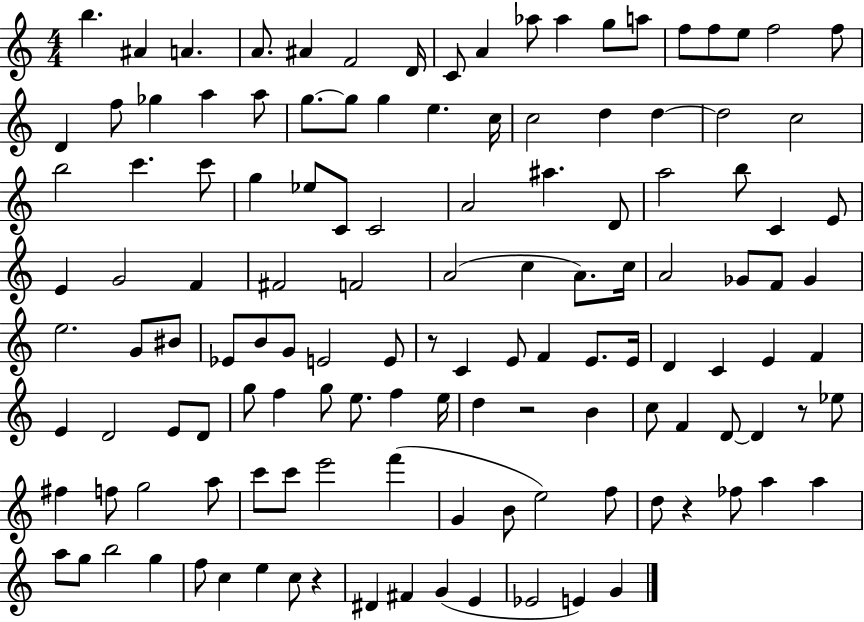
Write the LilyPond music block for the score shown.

{
  \clef treble
  \numericTimeSignature
  \time 4/4
  \key c \major
  b''4. ais'4 a'4. | a'8. ais'4 f'2 d'16 | c'8 a'4 aes''8 aes''4 g''8 a''8 | f''8 f''8 e''8 f''2 f''8 | \break d'4 f''8 ges''4 a''4 a''8 | g''8.~ g''8 g''4 e''4. c''16 | c''2 d''4 d''4~ | d''2 c''2 | \break b''2 c'''4. c'''8 | g''4 ees''8 c'8 c'2 | a'2 ais''4. d'8 | a''2 b''8 c'4 e'8 | \break e'4 g'2 f'4 | fis'2 f'2 | a'2( c''4 a'8.) c''16 | a'2 ges'8 f'8 ges'4 | \break e''2. g'8 bis'8 | ees'8 b'8 g'8 e'2 e'8 | r8 c'4 e'8 f'4 e'8. e'16 | d'4 c'4 e'4 f'4 | \break e'4 d'2 e'8 d'8 | g''8 f''4 g''8 e''8. f''4 e''16 | d''4 r2 b'4 | c''8 f'4 d'8~ d'4 r8 ees''8 | \break fis''4 f''8 g''2 a''8 | c'''8 c'''8 e'''2 f'''4( | g'4 b'8 e''2) f''8 | d''8 r4 fes''8 a''4 a''4 | \break a''8 g''8 b''2 g''4 | f''8 c''4 e''4 c''8 r4 | dis'4 fis'4 g'4( e'4 | ees'2 e'4) g'4 | \break \bar "|."
}